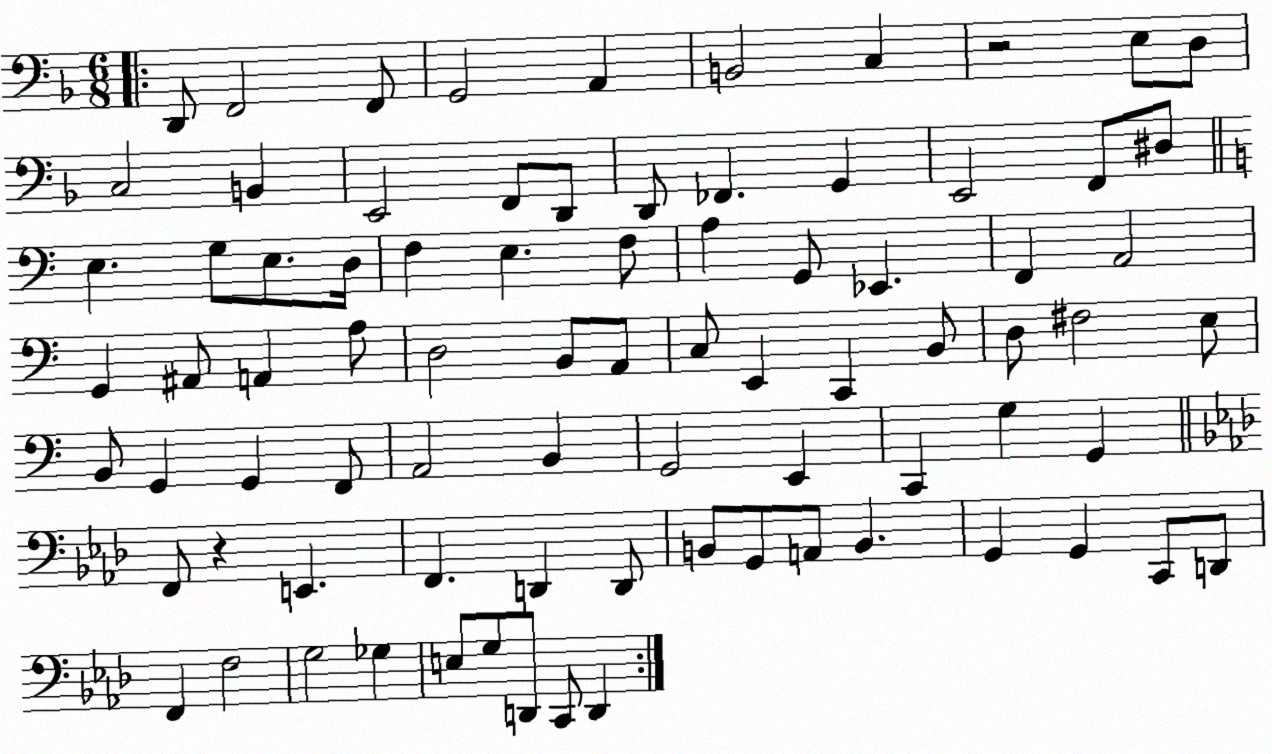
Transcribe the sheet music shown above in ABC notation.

X:1
T:
M:6/8
L:1/8
K:F clef=bass
|: D,, F,,4 F,, | G,,4 A,,2 | =B,,4 C,2 | z4 E, D, |
C,4 =B,,2 | E,,4 F,, D,, | D,, _F,,3 G,,2 | E,,4 F,, ^D, ||
K:Am clef=bass
E,3 G, E,3/2 D,/2 | F,2 E,3 F, | A,2 G,, _E,,3 | F,,2 A,,4 |
G,,2 ^A,, =A,,2 =A, | D,4 B,, A,, | C, E,,2 C,,2 B,, | D, ^F,4 E, |
B,, G,,2 G,,2 F,, | A,,4 B,,2 | G,,4 E,,2 | C,,2 G,2 G,,2 ||
K:Fm clef=bass
F,, z2 =E,,3 | F,,3 =D,,2 =D,, | =B,, G,, =A,, =B,,3 | G,,2 G,,2 C,, =D,, |
F,,2 F,4 | G,4 _G,2 | =E, G, =D,, C,, =D,,2 :|